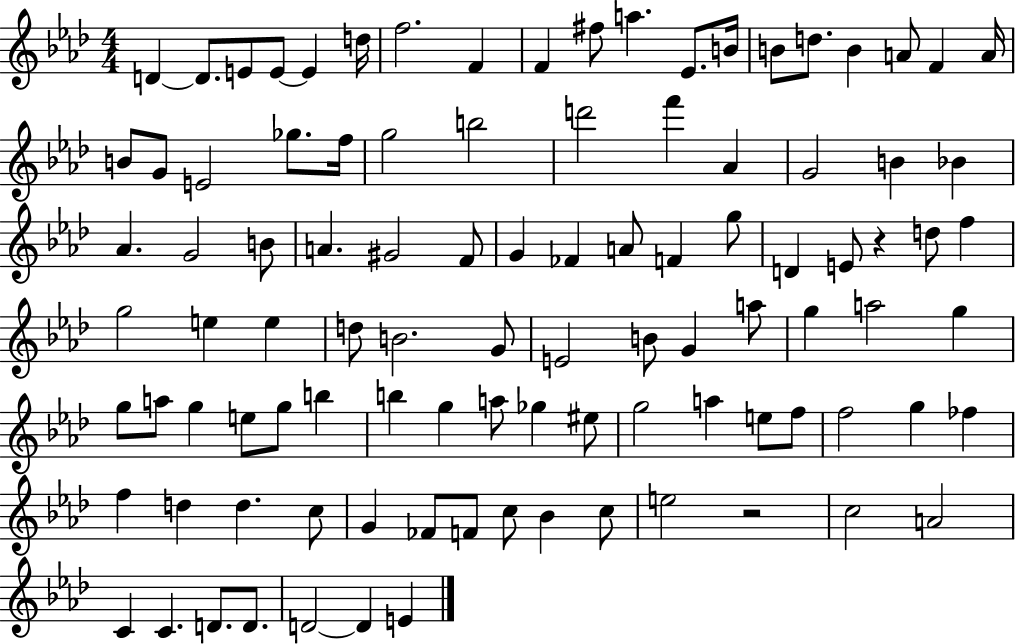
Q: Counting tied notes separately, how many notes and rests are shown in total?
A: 100